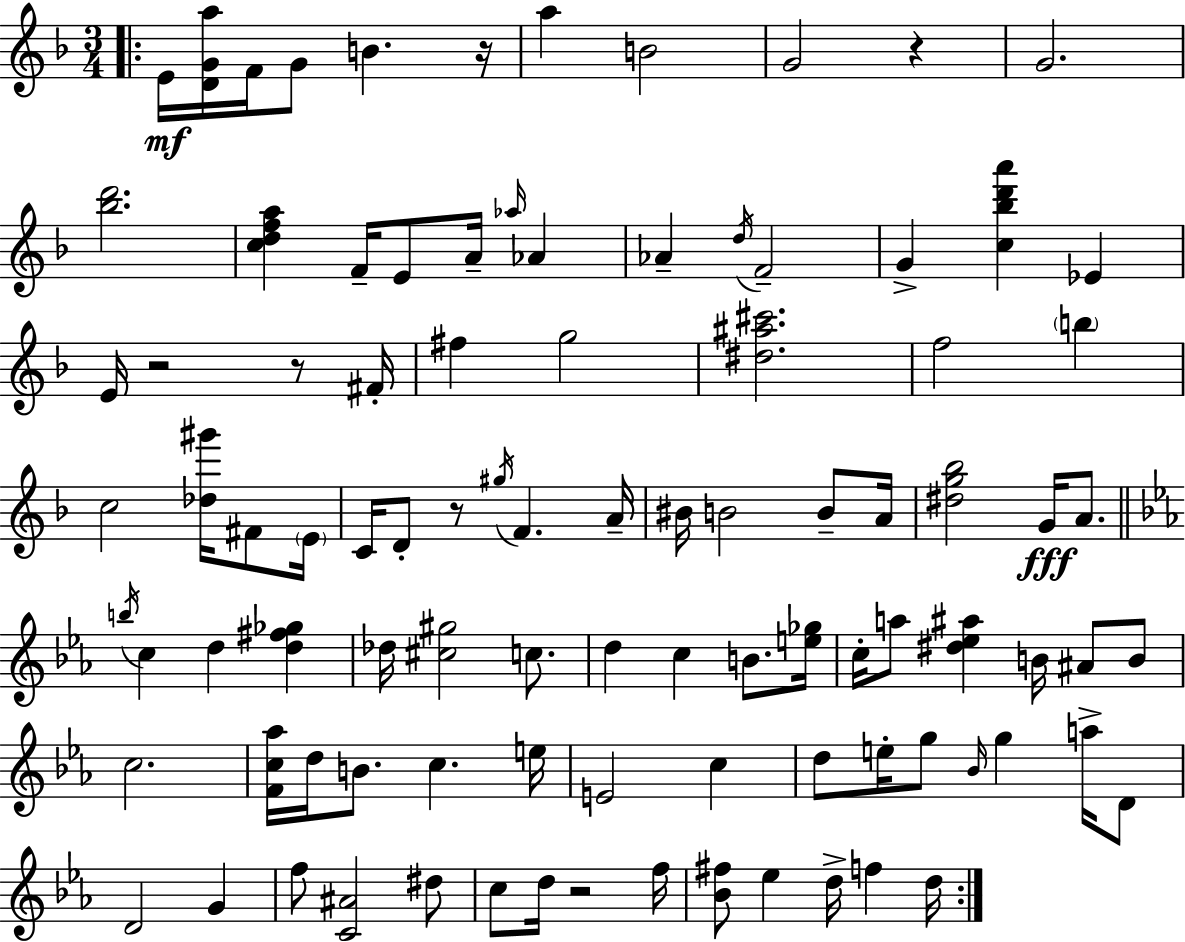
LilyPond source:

{
  \clef treble
  \numericTimeSignature
  \time 3/4
  \key d \minor
  \repeat volta 2 { \bar ".|:" e'16\mf <d' g' a''>16 f'16 g'8 b'4. r16 | a''4 b'2 | g'2 r4 | g'2. | \break <bes'' d'''>2. | <c'' d'' f'' a''>4 f'16-- e'8 a'16-- \grace { aes''16 } aes'4 | aes'4-- \acciaccatura { d''16 } f'2-- | g'4-> <c'' bes'' d''' a'''>4 ees'4 | \break e'16 r2 r8 fis'16-. | fis''4 g''2 | <dis'' ais'' cis'''>2. | f''2 \parenthesize b''4 | \break c''2 <des'' gis'''>16 fis'8 \parenthesize e'16 | c'16 d'8-. r8 \acciaccatura { gis''16 } f'4. a'16-- | bis'16 b'2 b'8-- a'16 | <dis'' g'' bes''>2 g'16\fff a'8. | \break \bar "||" \break \key ees \major \acciaccatura { b''16 } c''4 d''4 <d'' fis'' ges''>4 | des''16 <cis'' gis''>2 c''8. | d''4 c''4 b'8. <e'' ges''>16 | c''16-. a''8 <dis'' ees'' ais''>4 b'16 ais'8 b'8 | \break c''2. | <f' c'' aes''>16 d''16 b'8. c''4. e''16 | e'2 c''4 | d''8 e''16-. g''8 \grace { bes'16 } g''4 a''16-> d'8 | \break d'2 g'4 | f''8 <c' ais'>2 dis''8 | c''8 d''16 r2 f''16 | <bes' fis''>8 ees''4 d''16-> f''4 d''16 | \break }
}